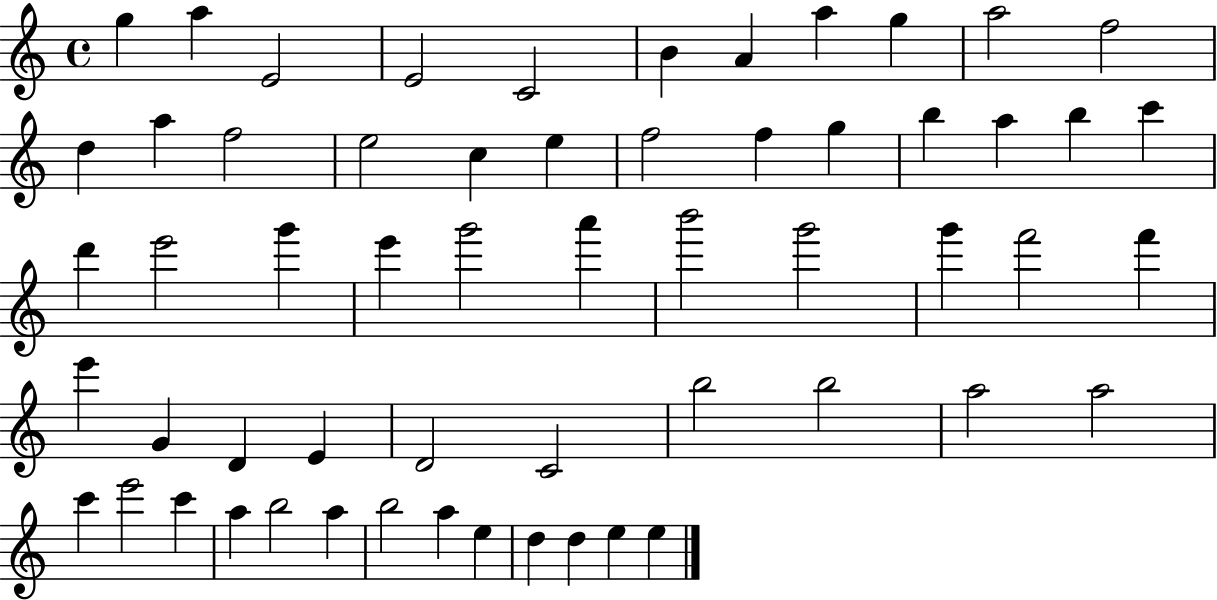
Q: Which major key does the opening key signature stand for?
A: C major